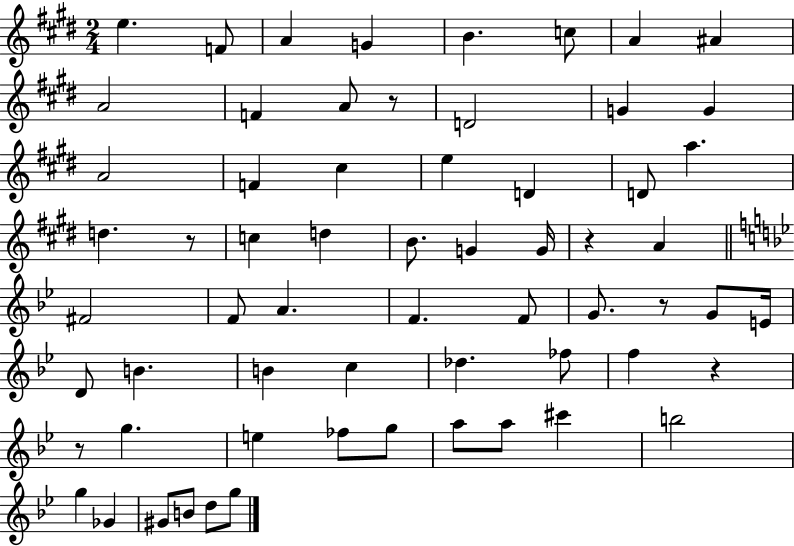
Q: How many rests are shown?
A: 6